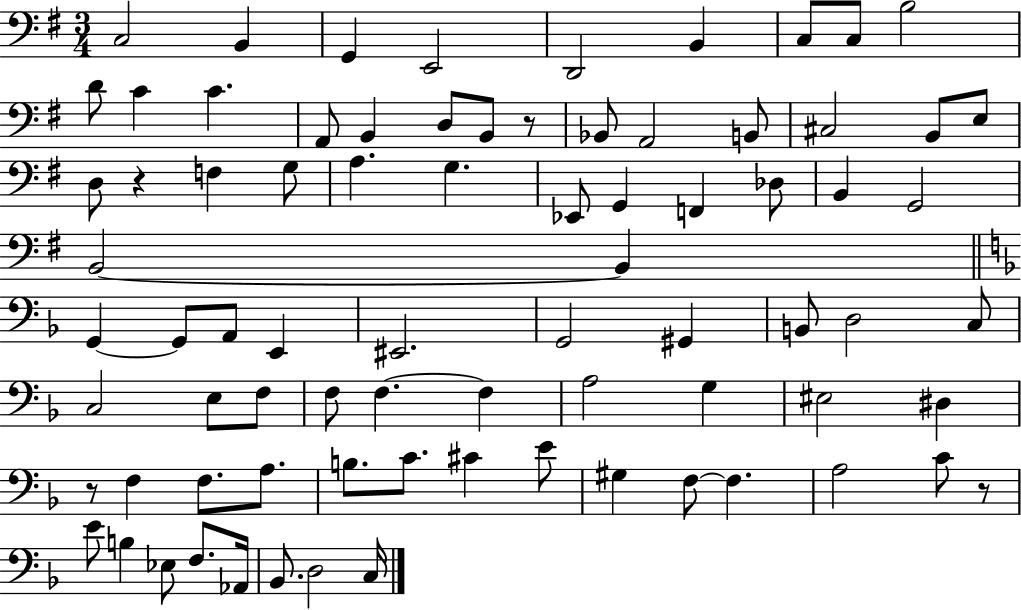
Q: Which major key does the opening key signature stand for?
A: G major